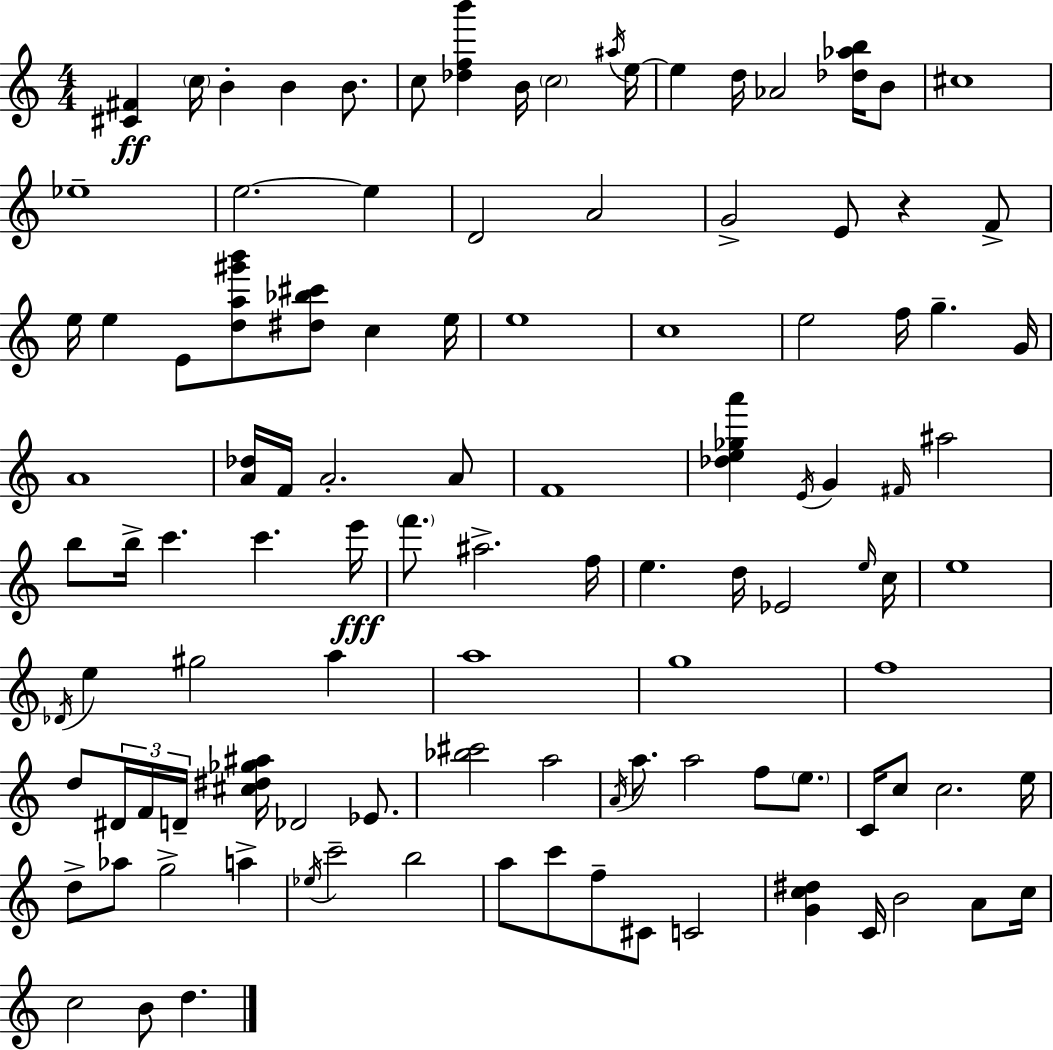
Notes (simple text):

[C#4,F#4]/q C5/s B4/q B4/q B4/e. C5/e [Db5,F5,B6]/q B4/s C5/h {A#5/s} E5/s E5/q D5/s Ab4/h [Db5,Ab5,B5]/s B4/e C#5/w Eb5/w E5/h. E5/q D4/h A4/h G4/h E4/e R/q F4/e E5/s E5/q E4/e [D5,A5,G#6,B6]/e [D#5,Bb5,C#6]/e C5/q E5/s E5/w C5/w E5/h F5/s G5/q. G4/s A4/w [A4,Db5]/s F4/s A4/h. A4/e F4/w [Db5,E5,Gb5,A6]/q {E4/s} G4/q {F#4/s} A#5/h B5/e B5/s C6/q. C6/q. E6/s F6/e. A#5/h. F5/s E5/q. D5/s Eb4/h {E5/s} C5/s E5/w {Db4/s} E5/q G#5/h A5/q A5/w G5/w F5/w D5/e 3(D#4/s F4/s D4/s) [C#5,D#5,Gb5,A#5]/s Db4/h Eb4/e. [Bb5,C#6]/h A5/h {A4/s} A5/e. A5/h F5/e E5/e. C4/s C5/e C5/h. E5/s D5/e Ab5/e G5/h A5/q {Eb5/s} C6/h B5/h A5/e C6/e F5/e C#4/e C4/h [G4,C5,D#5]/q C4/s B4/h A4/e C5/s C5/h B4/e D5/q.